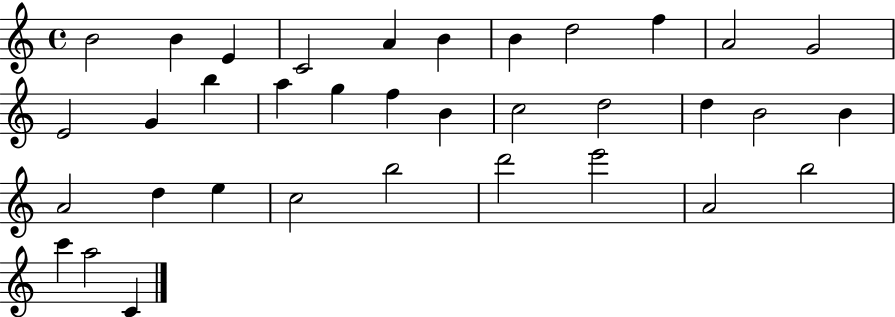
{
  \clef treble
  \time 4/4
  \defaultTimeSignature
  \key c \major
  b'2 b'4 e'4 | c'2 a'4 b'4 | b'4 d''2 f''4 | a'2 g'2 | \break e'2 g'4 b''4 | a''4 g''4 f''4 b'4 | c''2 d''2 | d''4 b'2 b'4 | \break a'2 d''4 e''4 | c''2 b''2 | d'''2 e'''2 | a'2 b''2 | \break c'''4 a''2 c'4 | \bar "|."
}